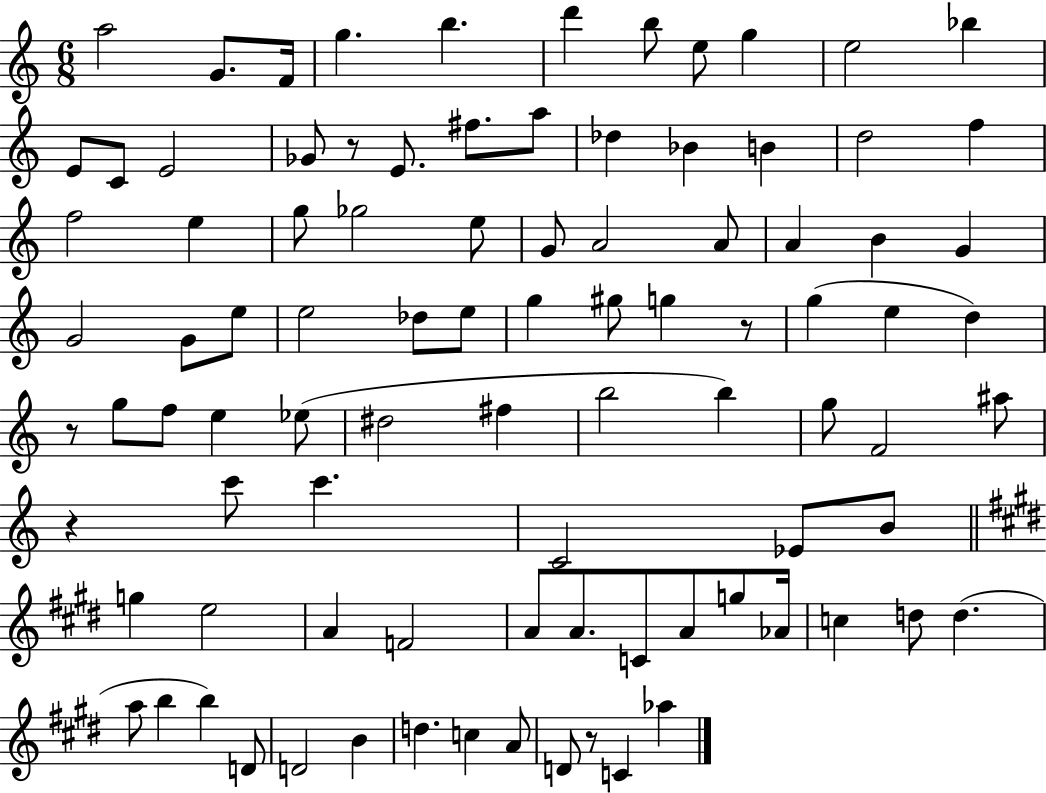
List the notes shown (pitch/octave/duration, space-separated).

A5/h G4/e. F4/s G5/q. B5/q. D6/q B5/e E5/e G5/q E5/h Bb5/q E4/e C4/e E4/h Gb4/e R/e E4/e. F#5/e. A5/e Db5/q Bb4/q B4/q D5/h F5/q F5/h E5/q G5/e Gb5/h E5/e G4/e A4/h A4/e A4/q B4/q G4/q G4/h G4/e E5/e E5/h Db5/e E5/e G5/q G#5/e G5/q R/e G5/q E5/q D5/q R/e G5/e F5/e E5/q Eb5/e D#5/h F#5/q B5/h B5/q G5/e F4/h A#5/e R/q C6/e C6/q. C4/h Eb4/e B4/e G5/q E5/h A4/q F4/h A4/e A4/e. C4/e A4/e G5/e Ab4/s C5/q D5/e D5/q. A5/e B5/q B5/q D4/e D4/h B4/q D5/q. C5/q A4/e D4/e R/e C4/q Ab5/q